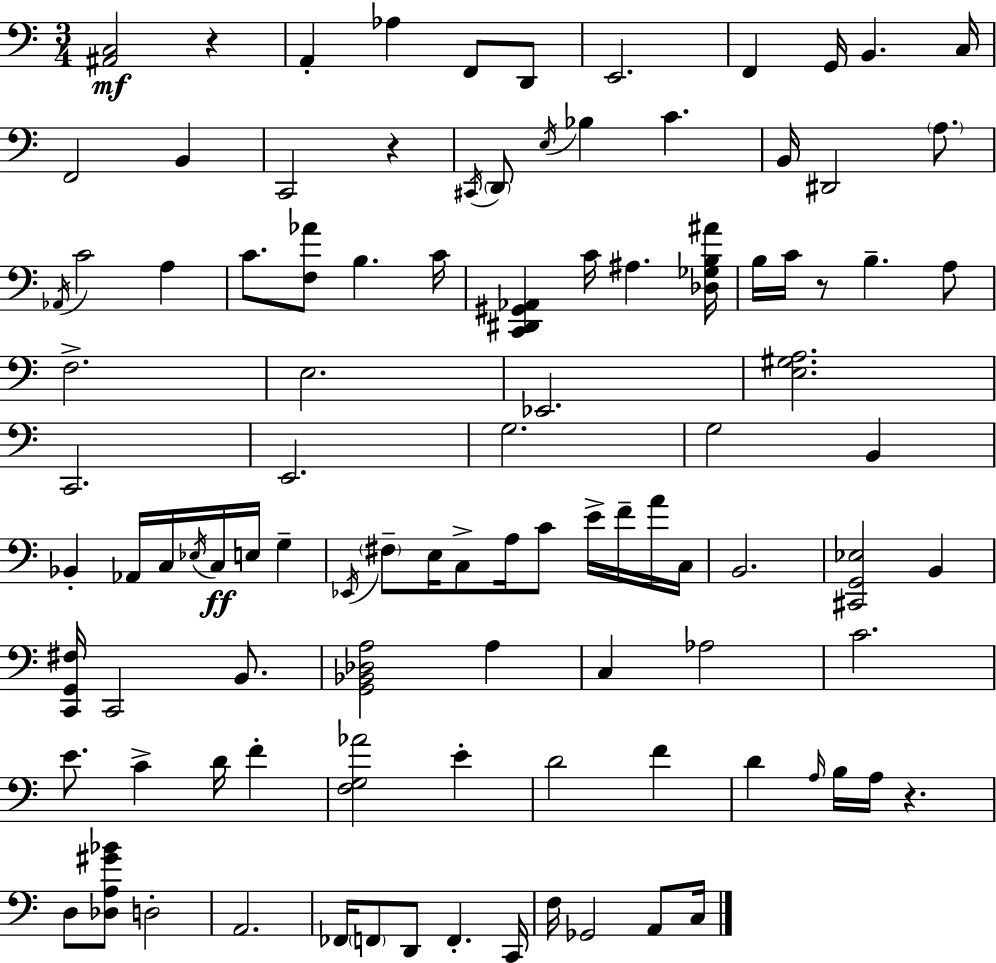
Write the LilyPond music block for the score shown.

{
  \clef bass
  \numericTimeSignature
  \time 3/4
  \key a \minor
  <ais, c>2\mf r4 | a,4-. aes4 f,8 d,8 | e,2. | f,4 g,16 b,4. c16 | \break f,2 b,4 | c,2 r4 | \acciaccatura { cis,16 } \parenthesize d,8 \acciaccatura { e16 } bes4 c'4. | b,16 dis,2 \parenthesize a8. | \break \acciaccatura { aes,16 } c'2 a4 | c'8. <f aes'>8 b4. c'16 | <c, dis, gis, aes,>4 c'16 ais4. <des ges b ais'>16 | b16 c'16 r8 b4.-- a8 | \break f2.-> | e2. | ees,2. | <e gis a>2. | \break c,2. | e,2. | g2. | g2 b,4 | \break bes,4-. aes,16 c16 \acciaccatura { ees16 }\ff c16 e16 g4-- | \acciaccatura { ees,16 } \parenthesize fis8-- e16 c8-> a16 c'8 e'16-> f'16-- a'16 c16 | b,2. | <cis, g, ees>2 b,4 | \break <c, g, fis>16 c,2 b,8. | <g, bes, des a>2 a4 | c4 aes2 | c'2. | \break e'8. c'4-> d'16 f'4-. | <f g aes'>2 e'4-. | d'2 f'4 | d'4 \grace { a16 } b16 a16 r4. | \break d8 <des a gis' bes'>8 d2-. | a,2. | fes,16 \parenthesize f,8 d,8 f,4.-. c,16 | f16 ges,2 a,8 c16 | \break \bar "|."
}